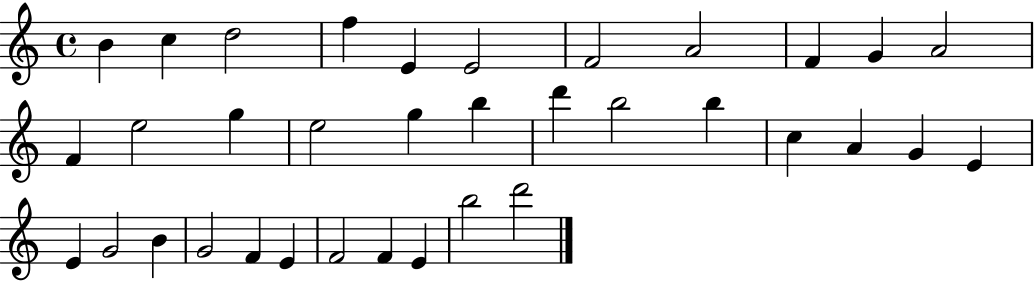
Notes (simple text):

B4/q C5/q D5/h F5/q E4/q E4/h F4/h A4/h F4/q G4/q A4/h F4/q E5/h G5/q E5/h G5/q B5/q D6/q B5/h B5/q C5/q A4/q G4/q E4/q E4/q G4/h B4/q G4/h F4/q E4/q F4/h F4/q E4/q B5/h D6/h